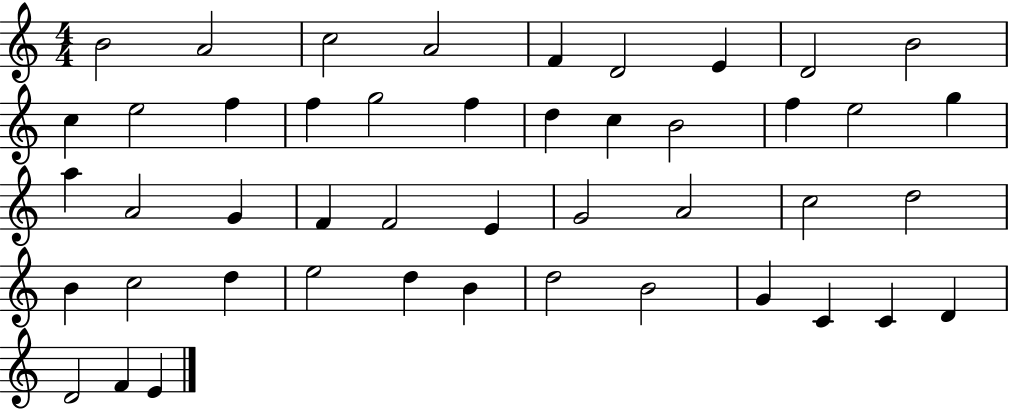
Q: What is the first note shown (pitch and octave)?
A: B4